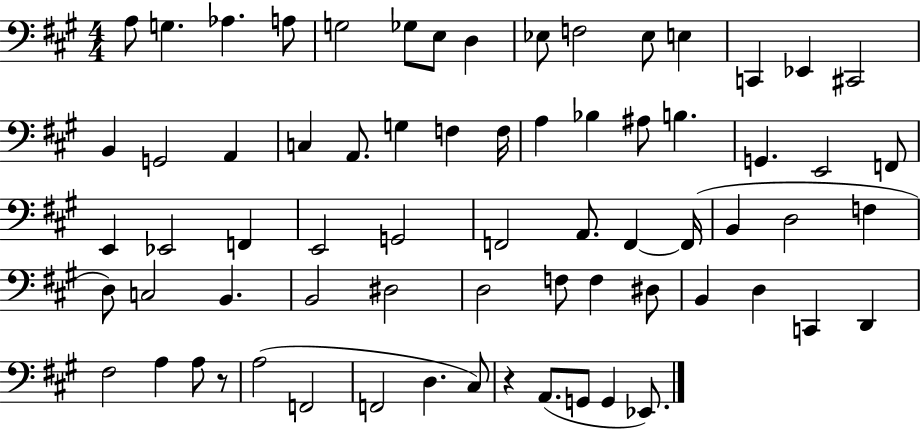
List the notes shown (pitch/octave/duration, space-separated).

A3/e G3/q. Ab3/q. A3/e G3/h Gb3/e E3/e D3/q Eb3/e F3/h Eb3/e E3/q C2/q Eb2/q C#2/h B2/q G2/h A2/q C3/q A2/e. G3/q F3/q F3/s A3/q Bb3/q A#3/e B3/q. G2/q. E2/h F2/e E2/q Eb2/h F2/q E2/h G2/h F2/h A2/e. F2/q F2/s B2/q D3/h F3/q D3/e C3/h B2/q. B2/h D#3/h D3/h F3/e F3/q D#3/e B2/q D3/q C2/q D2/q F#3/h A3/q A3/e R/e A3/h F2/h F2/h D3/q. C#3/e R/q A2/e. G2/e G2/q Eb2/e.